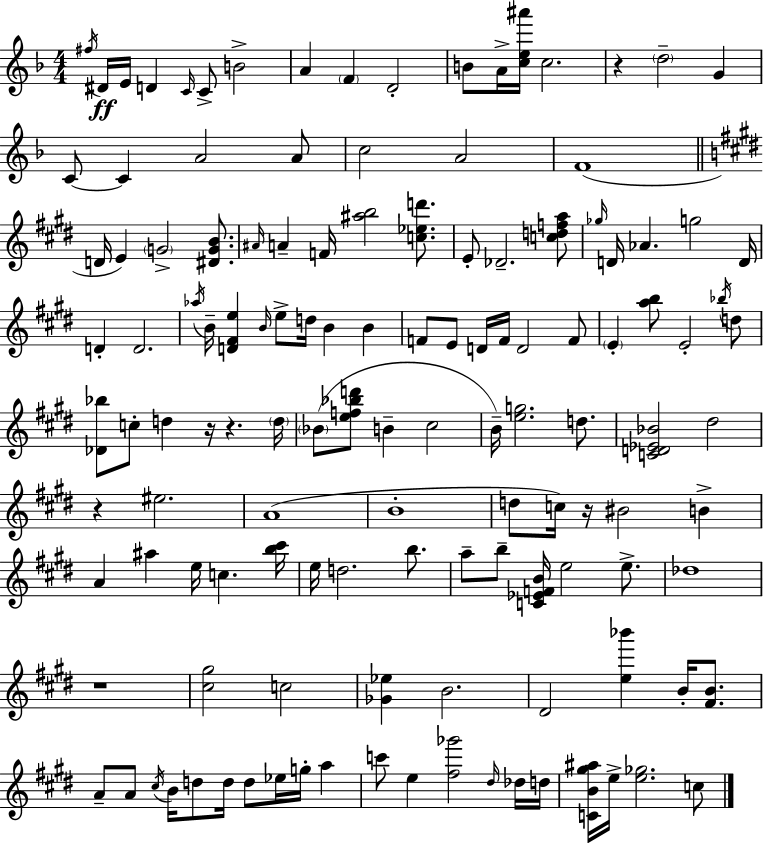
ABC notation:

X:1
T:
M:4/4
L:1/8
K:Dm
{/^f/2} !ff!^D/2 E/2 =D2 {C/2} !accent!C !accent!=B4 | A2 F2 .D4 | =B !accent!A/2 [ce^a']/2 c6 | z2 !tenuto!d4 G2 |
C- C2 A4 A | c4 A4 | (F8 ||
K:E
=D/2 E2) !accent!=G4 [^D=GB]3/2 | {^A/2} !tenuto!=A2 =F/2 [^ab]4 [=c_e=d']3/2 | .E !tenuto!_D6 [=c=d=fa] | {_g/2} =D/2 _A3 =g4 =D/2 |
.=D2 =D6 | {/_a/2} !tenuto!B/2 [=DFe]2 {B/2} !accent!e =d/2 B2 B2 | =F E =D/2 =F/2 =D4 =F | .E2 [ab] .E4 {/_b/2} =d |
[_D_b] .=c =d2 z/2 z3 =d/2 | (_B [e=f_b=d'] !tenuto!=B2 c4 | !tenuto!B/2) [e=g]6 =d3/2 | [=C=D_E_B]4 ^d4 |
z2 ^e6 | (A8 | .B8 | =d =c/2) z/2 ^B4 !accent!=B2 |
A2 ^a2 e/2 =c3 [b^c']/2 | e/2 =d6 b3/2 | !tenuto!a !tenuto!b [=C_E=FB]/2 =e4 !accent!=e3/2 | _d8 |
z8 | [cg]4 =c4 | [_G_e]2 B6 | D4 [e_b']2 .=B/2 [F=B]3/2 |
!tenuto!A A {/c/2} B/2 =d =d/2 =d _e/2 .=g/2 a2 | =c' e2 [f_g']4 {d/2} _d/2 =d/2 | [=CBg^a]/2 !accent!e/2 [e_g]6 =c |]